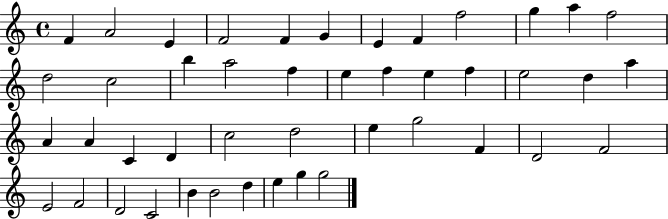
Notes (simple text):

F4/q A4/h E4/q F4/h F4/q G4/q E4/q F4/q F5/h G5/q A5/q F5/h D5/h C5/h B5/q A5/h F5/q E5/q F5/q E5/q F5/q E5/h D5/q A5/q A4/q A4/q C4/q D4/q C5/h D5/h E5/q G5/h F4/q D4/h F4/h E4/h F4/h D4/h C4/h B4/q B4/h D5/q E5/q G5/q G5/h